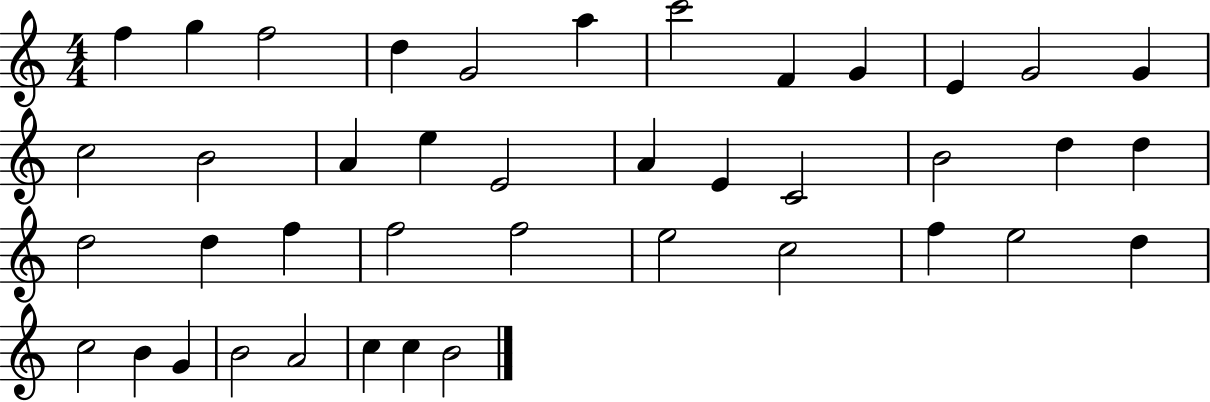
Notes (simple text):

F5/q G5/q F5/h D5/q G4/h A5/q C6/h F4/q G4/q E4/q G4/h G4/q C5/h B4/h A4/q E5/q E4/h A4/q E4/q C4/h B4/h D5/q D5/q D5/h D5/q F5/q F5/h F5/h E5/h C5/h F5/q E5/h D5/q C5/h B4/q G4/q B4/h A4/h C5/q C5/q B4/h